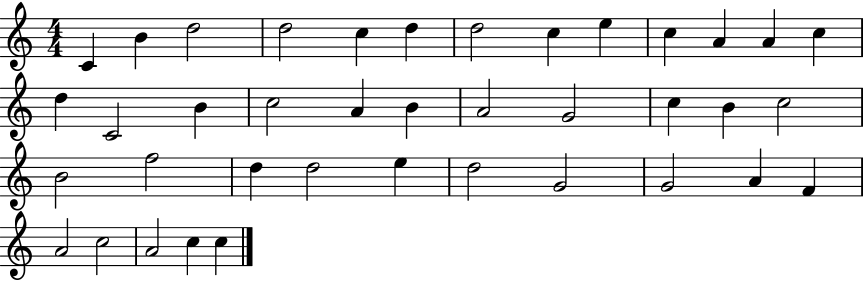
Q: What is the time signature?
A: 4/4